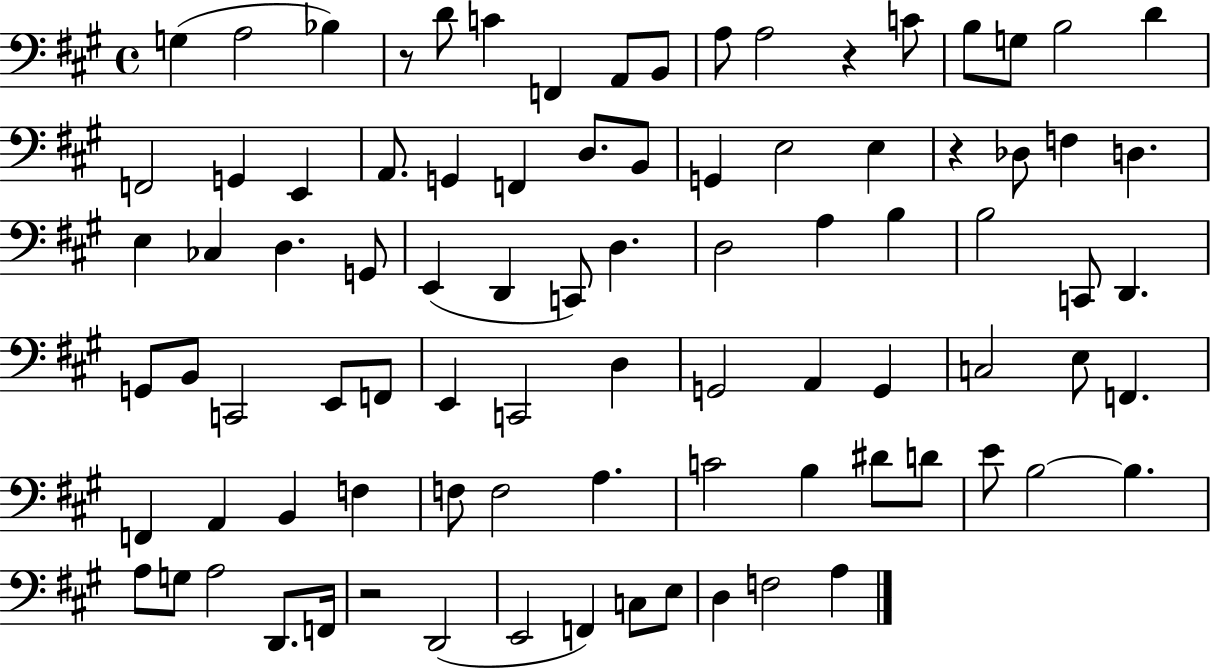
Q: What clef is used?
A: bass